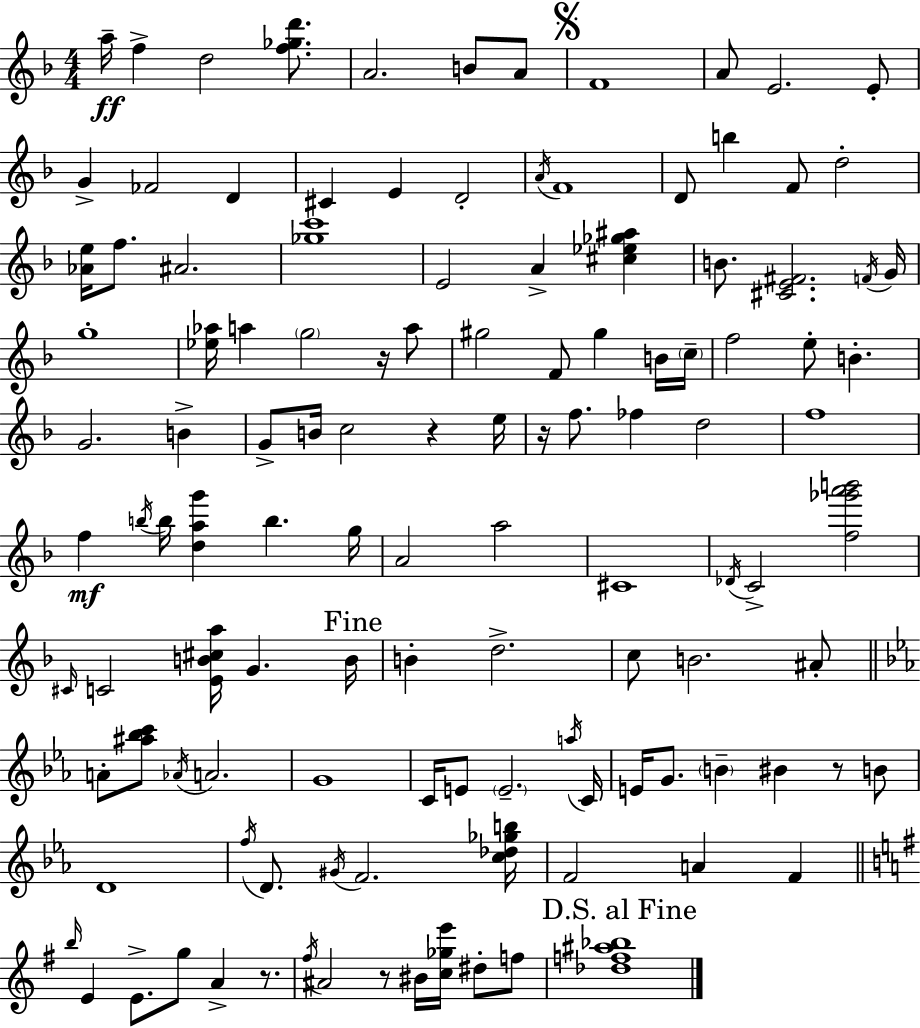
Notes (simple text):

A5/s F5/q D5/h [F5,Gb5,D6]/e. A4/h. B4/e A4/e F4/w A4/e E4/h. E4/e G4/q Fb4/h D4/q C#4/q E4/q D4/h {A4/s} F4/w D4/e B5/q F4/e D5/h [Ab4,E5]/s F5/e. A#4/h. [Gb5,C6]/w E4/h A4/q [C#5,Eb5,Gb5,A#5]/q B4/e. [C#4,E4,F#4]/h. {F4/s} G4/s G5/w [Eb5,Ab5]/s A5/q G5/h R/s A5/e G#5/h F4/e G#5/q B4/s C5/s F5/h E5/e B4/q. G4/h. B4/q G4/e B4/s C5/h R/q E5/s R/s F5/e. Fb5/q D5/h F5/w F5/q {B5/s} B5/s [D5,A5,G6]/q B5/q. G5/s A4/h A5/h C#4/w {Db4/s} C4/h [F5,Gb6,A6,B6]/h {C#4/s} C4/h [E4,B4,C#5,A5]/s G4/q. B4/s B4/q D5/h. C5/e B4/h. A#4/e A4/e [A#5,Bb5,C6]/e {Ab4/s} A4/h. G4/w C4/s E4/e E4/h. {A5/s} C4/s E4/s G4/e. B4/q B#4/q R/e B4/e D4/w {F5/s} D4/e. {G#4/s} F4/h. [C5,Db5,Gb5,B5]/s F4/h A4/q F4/q {B5/s} E4/q E4/e. G5/e A4/q R/e. {F#5/s} A#4/h R/e B#4/s [C5,Gb5,E6]/s D#5/e F5/e [Db5,F5,A#5,Bb5]/w